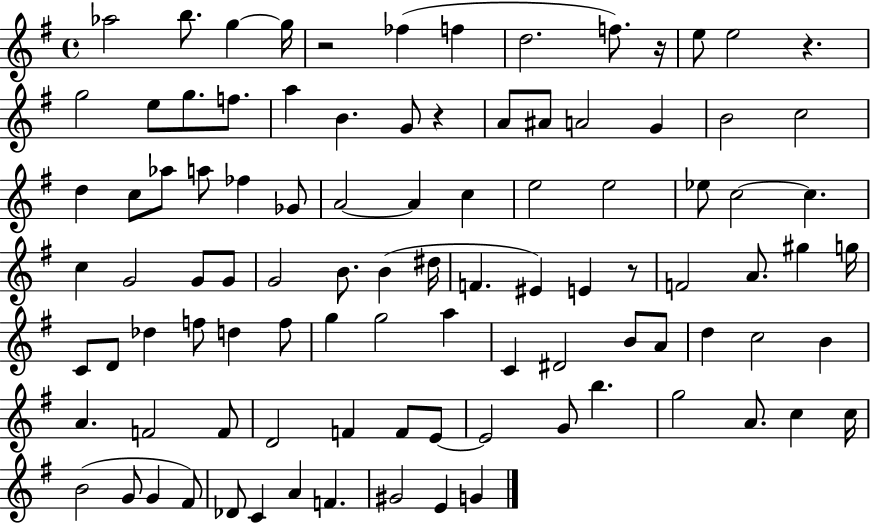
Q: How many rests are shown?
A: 5